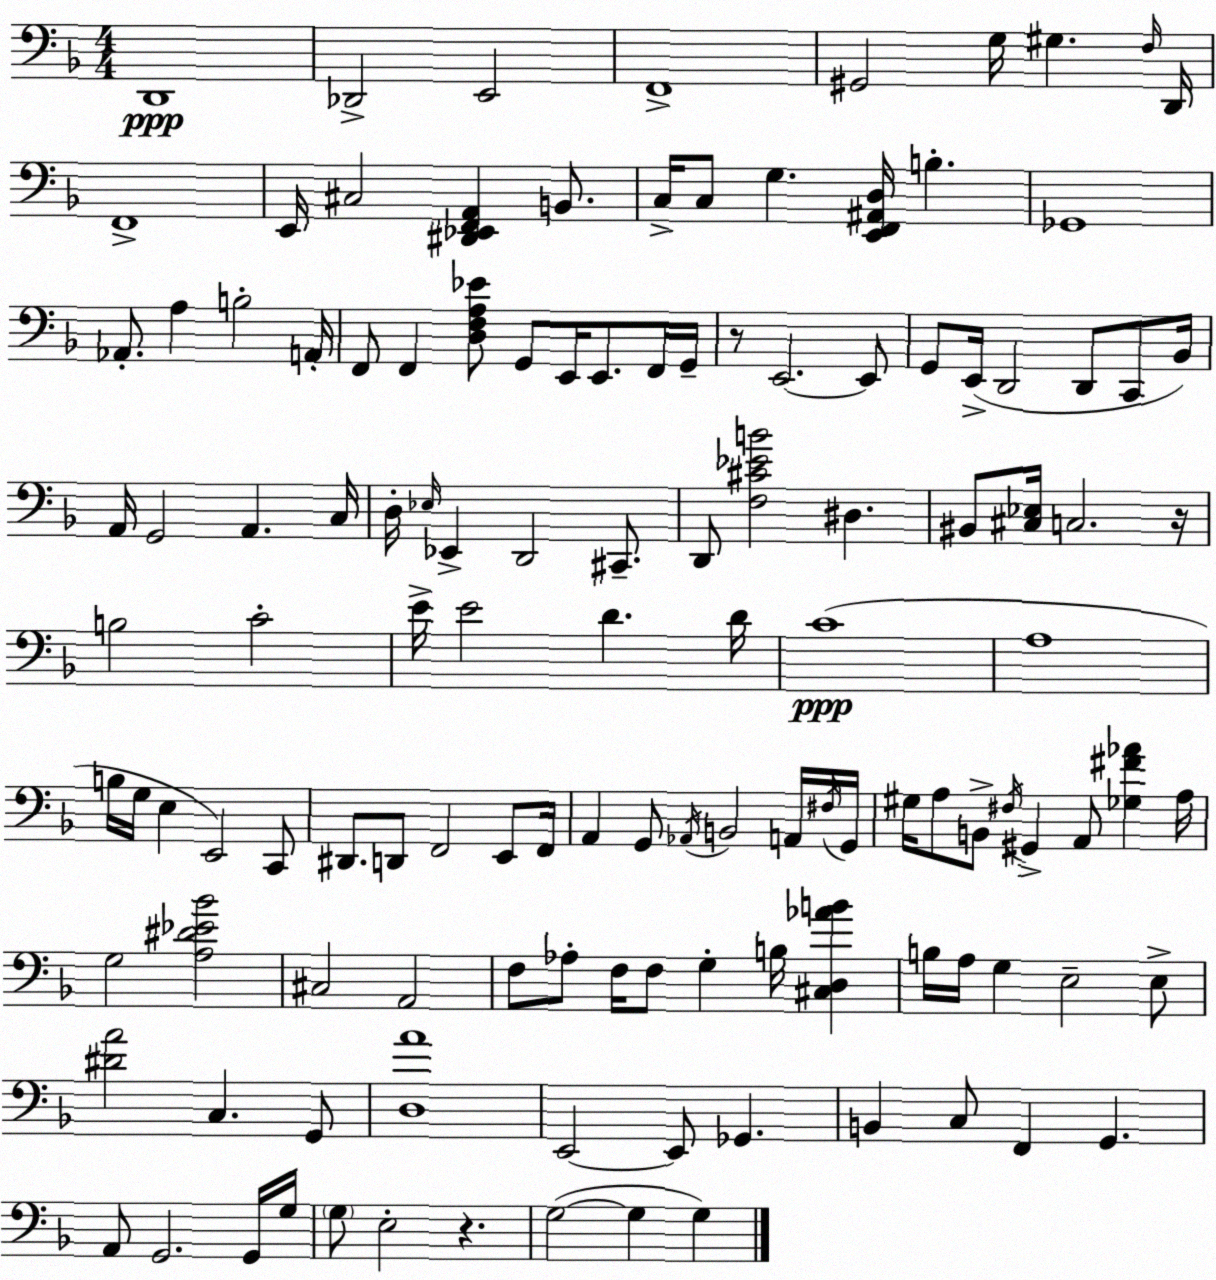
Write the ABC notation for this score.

X:1
T:
M:4/4
L:1/8
K:F clef=bass
!ppp!D,,8 | !accent!_D,,4 E,,4 | !accent!F,,8 | ^G,,4 =G,/2 ^G,3 {F,/2} D,,/2 |
!accent!F,,8 | E,,/2 ^C,4 [^D,,_E,,F,,A,,]2 =B,,3/2 | !accent!C,/2 C, G,3 [E,,F,,^A,,D,]/2 .=B,3 | _G,,8 |
._A,,3/2 =A,2 .=B,4 .=A,,/2 | F,, F,,2 [D,F,A,_E] G,, =E,,/2 =E,,3/2 F,,/2 !tenuto!G,,/2 | z E,,6- E,, | G,, (!accent!E,,/2 D,,4 D,, C,, B,,/2) |
A,,/2 G,,4 A,,3 C,/2 | .D,/2 {_E,/2} !accent!_E,,2 D,,4 !tenuto!^C,,3/2 | D,, [F,^C_E=B]4 ^D,3 | ^B,, [^C,_E,]/2 =C,6 z/2 |
=B,4 .C4 | !accent!E/2 E4 D3 D/2 | (!ppp!C8 | A,8 |
=B,/2 G,/2 E,2 E,,4) C,, | ^D,,3/2 =D,, F,,4 E,, F,,/2 | A,,2 G,, {/_A,,/2} =B,,4 =A,,/2 {/^F,/2} G,,/2 | ^G,/2 A, !accent!=B,, {/^F,/2} !accent!^G,,2 A,, [_G,^F_A]2 =A,/2 |
G,4 [A,^D_EB]4 | ^C,4 A,,4 | F, ._A, F,/2 F, .G,2 =B,/2 [^C,D,_A=B]2 | =B,/2 A,/2 G,2 !tenuto!E,4 !accent!E, |
[^DA]4 C,3 G,, | [D,A]8 | E,,4- E,, _G,,3 | =B,,2 C, F,,2 G,,3 |
A,, G,,6 G,,/2 G,/2 | G, .E,4 z3 | (G,4- G,2 G,2) |]